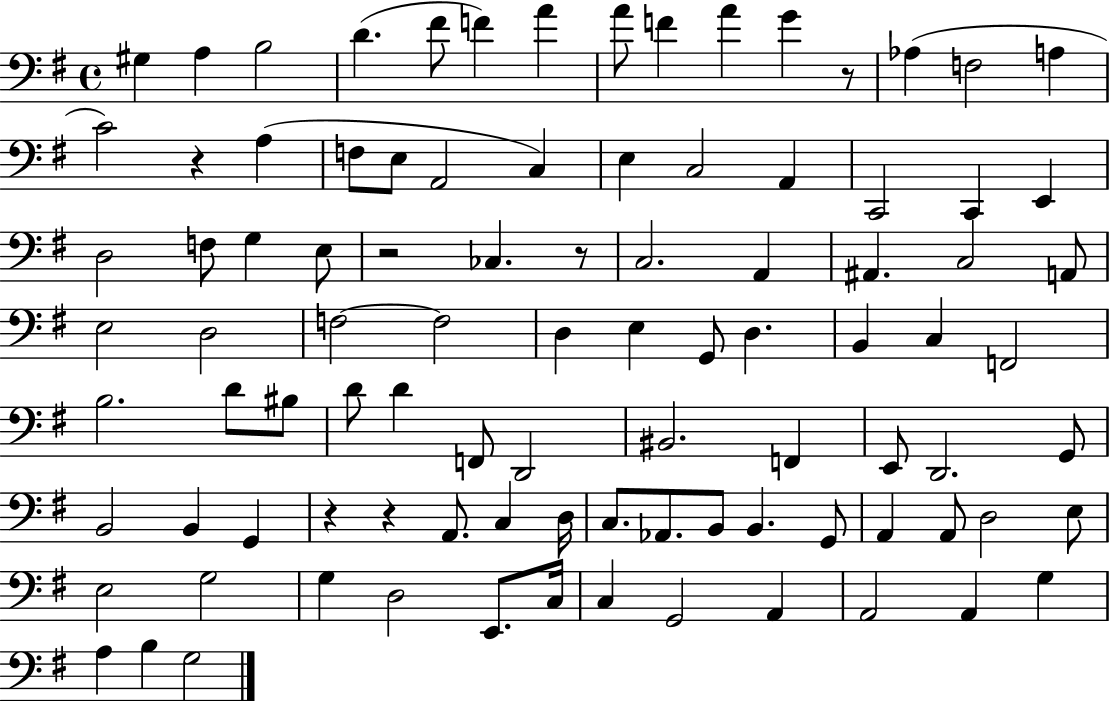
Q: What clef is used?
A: bass